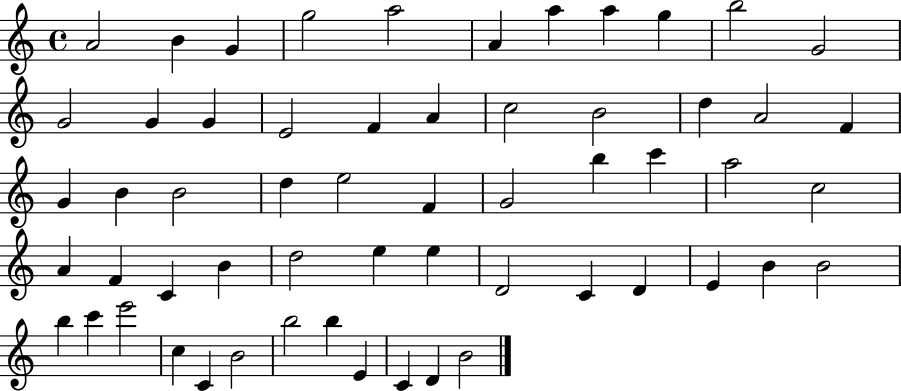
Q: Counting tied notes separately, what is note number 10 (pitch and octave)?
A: B5